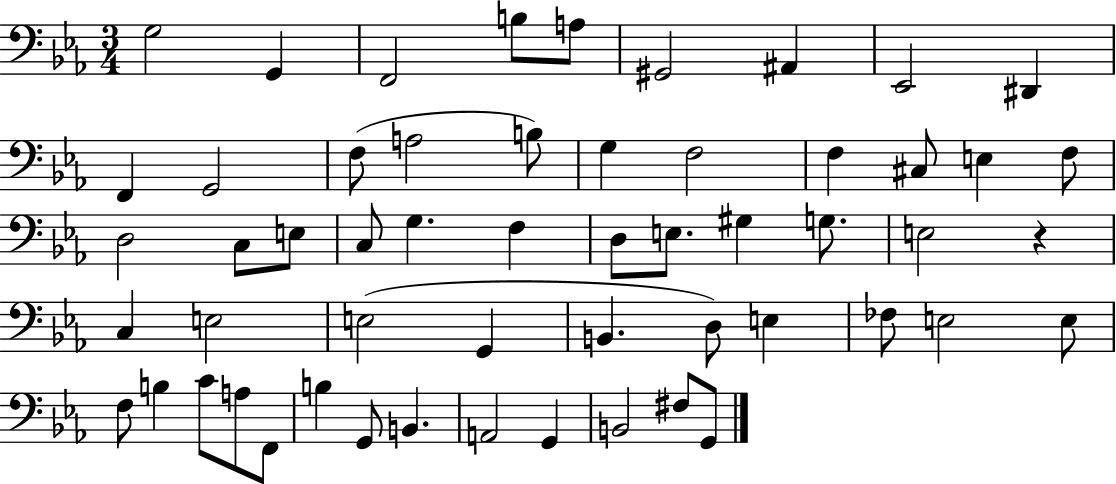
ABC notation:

X:1
T:
M:3/4
L:1/8
K:Eb clef=bass
G,4 G,,2 | F,,4 =B, =A, | ^G,,4 ^A,,2 | E,,4 ^D,,2 |
F,,2 G,,4 | (F, =A,4 =B,) | G,2 F,4 | F,2 ^C, =E,2 F, |
D,4 C, =E, | C, G,3 F,2 | D, =E,3/2 ^G,2 =G,3/2 | =E,4 z2 |
C,2 =E,4 | (=E,4 G,,2 | =B,,3 D,) =E,2 | _F, =E,4 =E, |
F, =B,2 C =A, F,, | =B,2 G,, =B,,3 | =A,,4 G,,2 | =B,,4 ^F, G,, |]